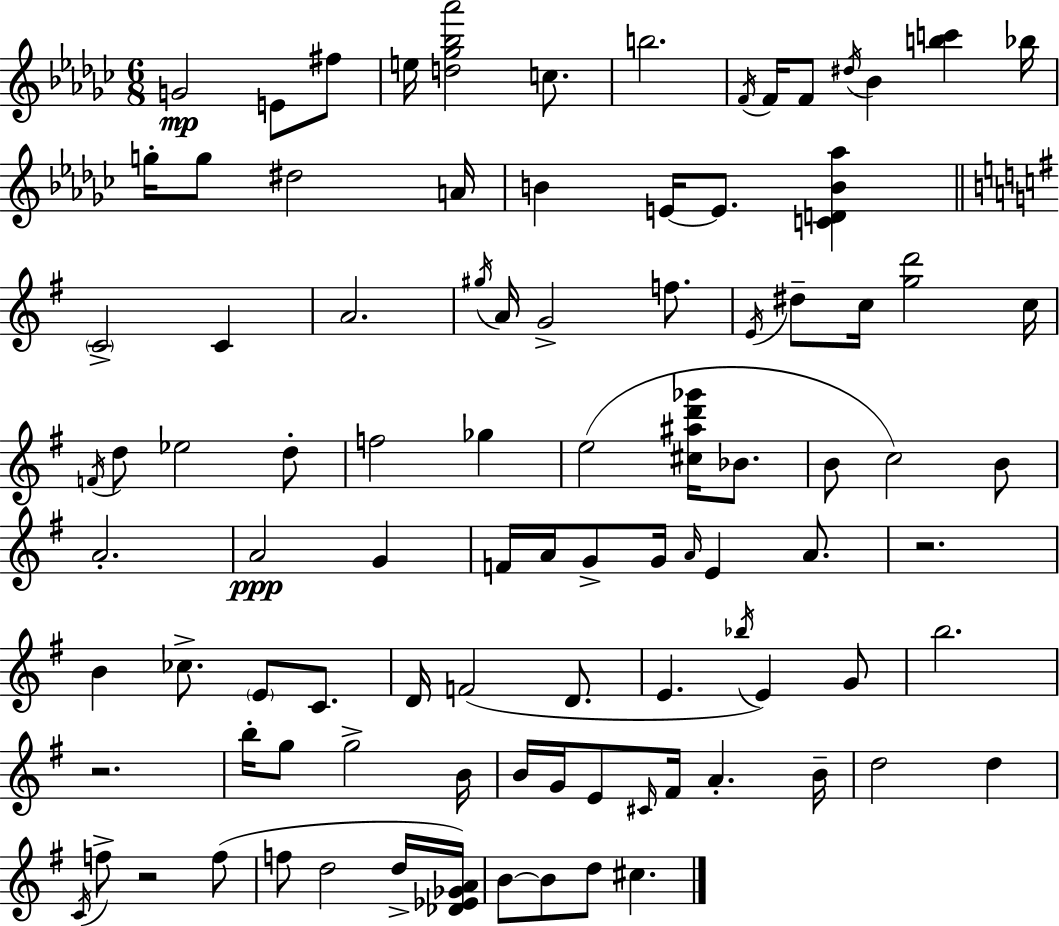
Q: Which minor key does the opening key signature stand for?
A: Eb minor